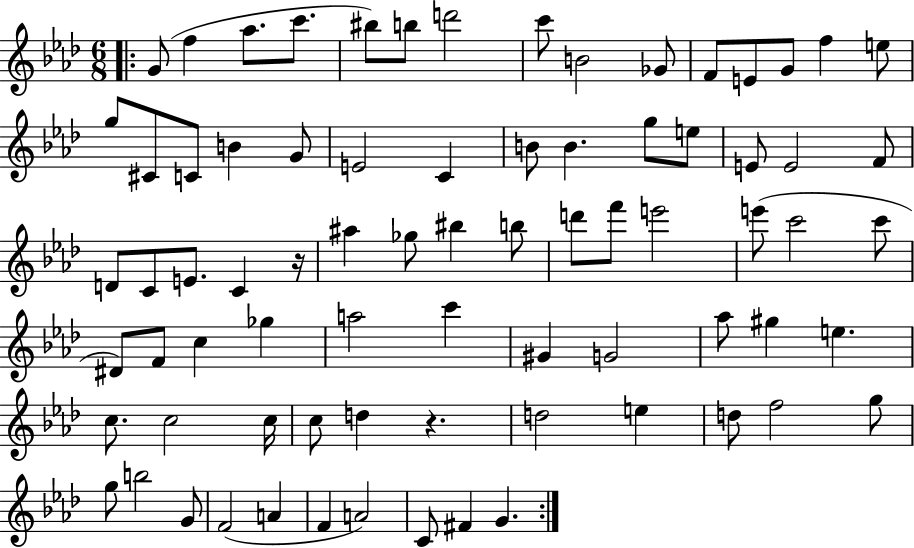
{
  \clef treble
  \numericTimeSignature
  \time 6/8
  \key aes \major
  \repeat volta 2 { \bar ".|:" g'8( f''4 aes''8. c'''8. | bis''8) b''8 d'''2 | c'''8 b'2 ges'8 | f'8 e'8 g'8 f''4 e''8 | \break g''8 cis'8 c'8 b'4 g'8 | e'2 c'4 | b'8 b'4. g''8 e''8 | e'8 e'2 f'8 | \break d'8 c'8 e'8. c'4 r16 | ais''4 ges''8 bis''4 b''8 | d'''8 f'''8 e'''2 | e'''8( c'''2 c'''8 | \break dis'8) f'8 c''4 ges''4 | a''2 c'''4 | gis'4 g'2 | aes''8 gis''4 e''4. | \break c''8. c''2 c''16 | c''8 d''4 r4. | d''2 e''4 | d''8 f''2 g''8 | \break g''8 b''2 g'8 | f'2( a'4 | f'4 a'2) | c'8 fis'4 g'4. | \break }
}